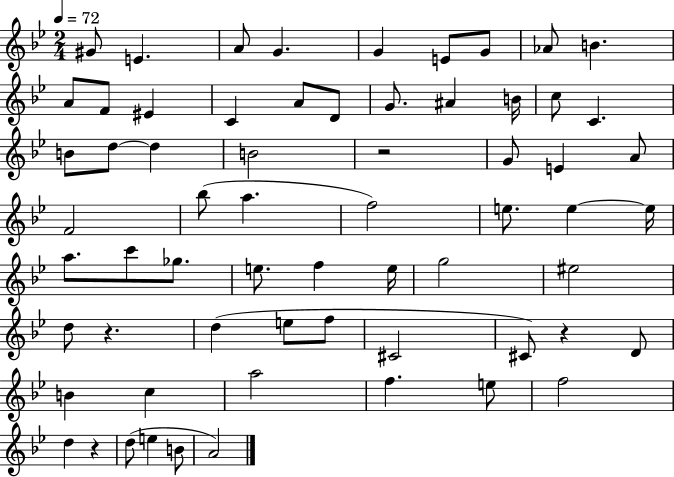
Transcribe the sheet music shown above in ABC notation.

X:1
T:
M:2/4
L:1/8
Q:1/4=72
K:Bb
^G =E3 | A G3 | G2 =E G | _A =B3 |
A F ^E2 | C2 A D | G3/2 ^A2 =B/2 | c C3 |
=B d- d2 | =B4 | z4 | G =E2 A |
F4 | (b a3 | f4) | =e3/2 =e2- =e/2 |
a3/2 c' _g3/2 | =e3/2 f2 =e/2 | g4 | ^e4 |
d z3 | (d2 =e f | ^C4 | ^C) z2 D |
=B2 c2 | a4 | f3 =e | f4 |
d2 z2 | (d =e2 =B | A4) |]